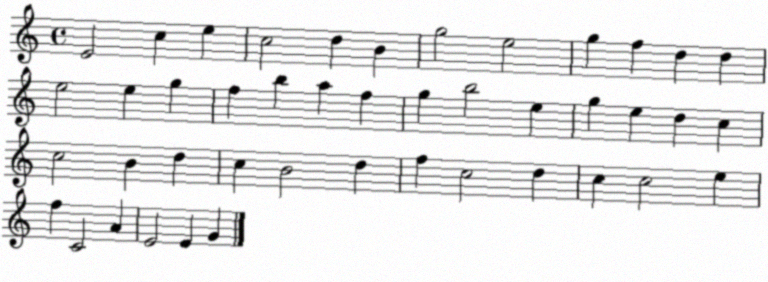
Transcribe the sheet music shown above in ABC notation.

X:1
T:
M:C
L:1/8
K:C
E4 c2 e2 | c4 d2 B2 | g4 e4 | g2 f2 d2 d2 |
e4 e2 g2 | f2 b2 a2 f2 | g2 b4 e2 | g2 e2 d2 c2 |
c4 B2 d2 | c2 B4 d2 | f2 c4 d2 | c2 c4 e2 |
f2 C4 A2 | E4 E2 G2 |]